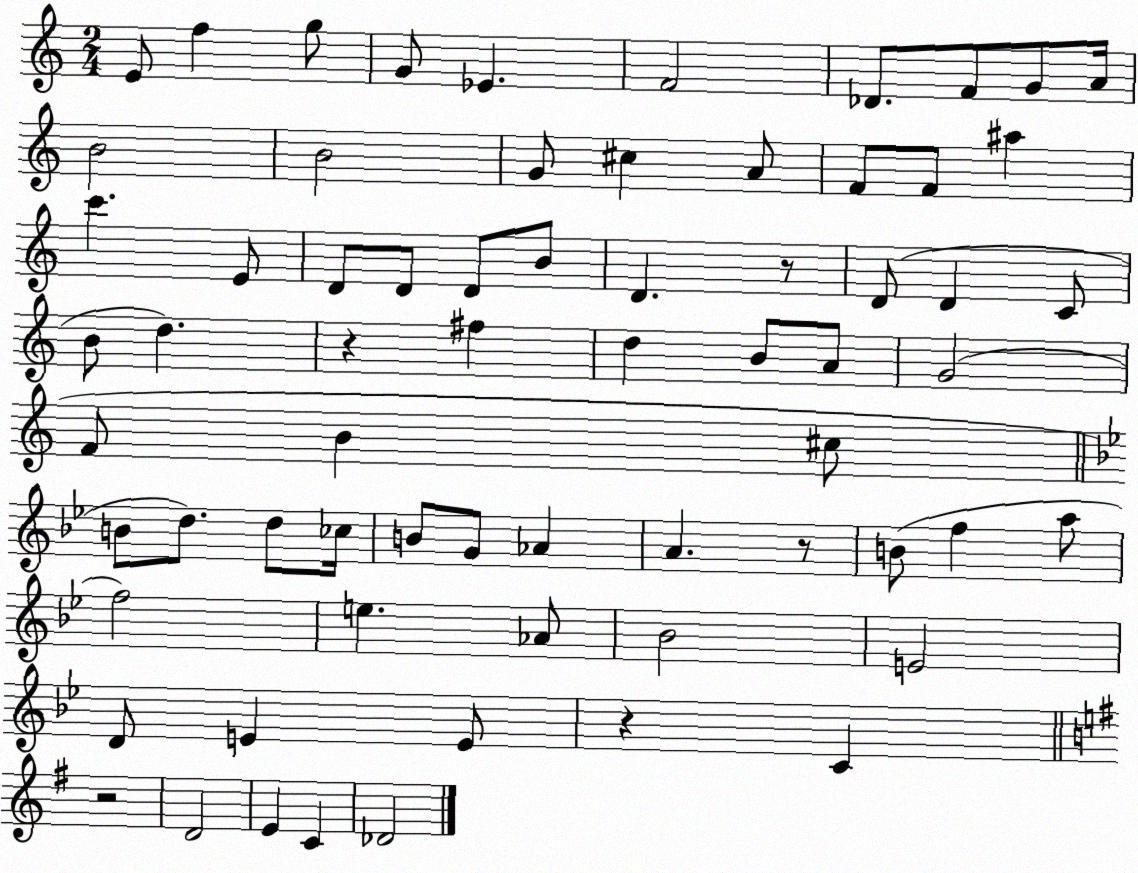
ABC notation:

X:1
T:
M:2/4
L:1/8
K:C
E f2 g | G _E3 | F4 | _D3/2 F G A/2 |
B4 | B4 | G ^c2 A | F F ^a2 |
c'3 E | D D D B | D3 z | (D D2 C |
B d3) | z2 ^f2 | d2 B A | (G4 |
F B2 ^c ||
K:Bb
=B d3/2) d _c/2 | =B G _A2 | A3 z | (=B f2 a |
f4) | =e3 _A | B4 | =E4 |
D =E2 =E | z2 C2 ||
K:Em
z4 | D4 | E2 C2 | _D4 |]